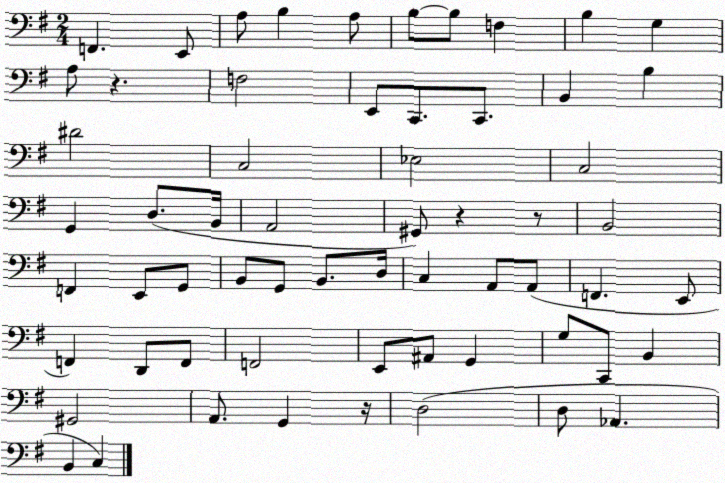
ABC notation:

X:1
T:
M:2/4
L:1/8
K:G clef=bass
=F,,3 E,, | A, B,2 A, | B,- B, =F,2 | B,2 G,2 |
A, z3 | =F,4 | E,, C,,3/2 C,,3/2 | B,,2 B,2 |
^D4 | C,4 | _E,4 | C,4 |
G,,2 (D,3/2 B,,/2 | A,,4 | ^G,,) z2 z | B,,4 |
=F,,2 E,, G,, | B,, G,, B,,3/2 D,/2 | C,2 A,, (A,, | =F,,3 E,, |
=F,,2) D,, =F,, | =F,,4 | E,, ^A,, G,,2 | G, C,, B,,2 |
^G,,4 | A,,3/2 G,,2 z/2 | (D,4 | D, _A,,3 |
B,,2 C,2) |]